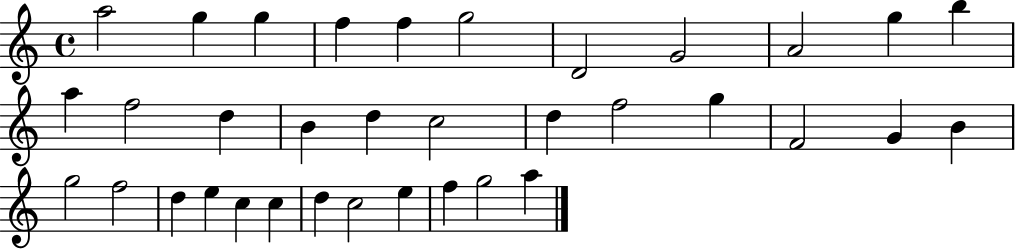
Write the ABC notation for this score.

X:1
T:
M:C
L:1/8
K:C
a4 g2 g2 | f2 f2 g4 | D4 G4 | A4 g2 b2 |
a2 f4 d2 | B2 d2 c4 | d2 f4 g2 | F4 G2 B2 |
g4 f4 | d2 e2 c2 c2 | d2 c4 e2 | f2 g4 a2 |]